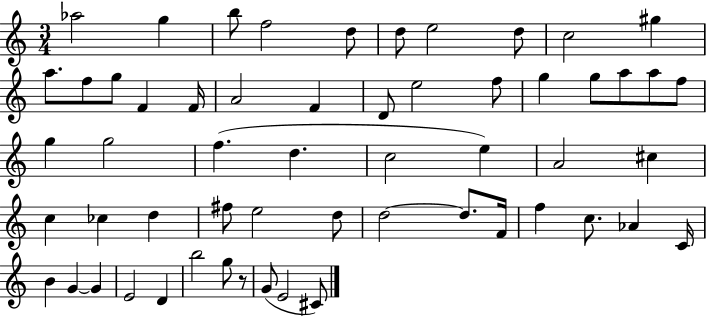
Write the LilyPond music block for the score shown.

{
  \clef treble
  \numericTimeSignature
  \time 3/4
  \key c \major
  aes''2 g''4 | b''8 f''2 d''8 | d''8 e''2 d''8 | c''2 gis''4 | \break a''8. f''8 g''8 f'4 f'16 | a'2 f'4 | d'8 e''2 f''8 | g''4 g''8 a''8 a''8 f''8 | \break g''4 g''2 | f''4.( d''4. | c''2 e''4) | a'2 cis''4 | \break c''4 ces''4 d''4 | fis''8 e''2 d''8 | d''2~ d''8. f'16 | f''4 c''8. aes'4 c'16 | \break b'4 g'4~ g'4 | e'2 d'4 | b''2 g''8 r8 | g'8( e'2 cis'8) | \break \bar "|."
}